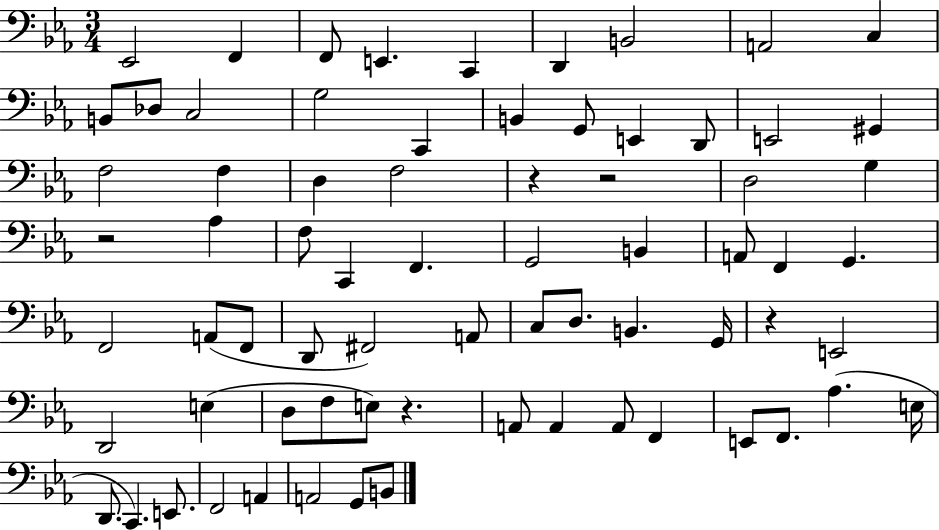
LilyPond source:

{
  \clef bass
  \numericTimeSignature
  \time 3/4
  \key ees \major
  ees,2 f,4 | f,8 e,4. c,4 | d,4 b,2 | a,2 c4 | \break b,8 des8 c2 | g2 c,4 | b,4 g,8 e,4 d,8 | e,2 gis,4 | \break f2 f4 | d4 f2 | r4 r2 | d2 g4 | \break r2 aes4 | f8 c,4 f,4. | g,2 b,4 | a,8 f,4 g,4. | \break f,2 a,8( f,8 | d,8 fis,2) a,8 | c8 d8. b,4. g,16 | r4 e,2 | \break d,2 e4( | d8 f8 e8) r4. | a,8 a,4 a,8 f,4 | e,8 f,8. aes4.( e16 | \break d,8. c,4.) e,8. | f,2 a,4 | a,2 g,8 b,8 | \bar "|."
}